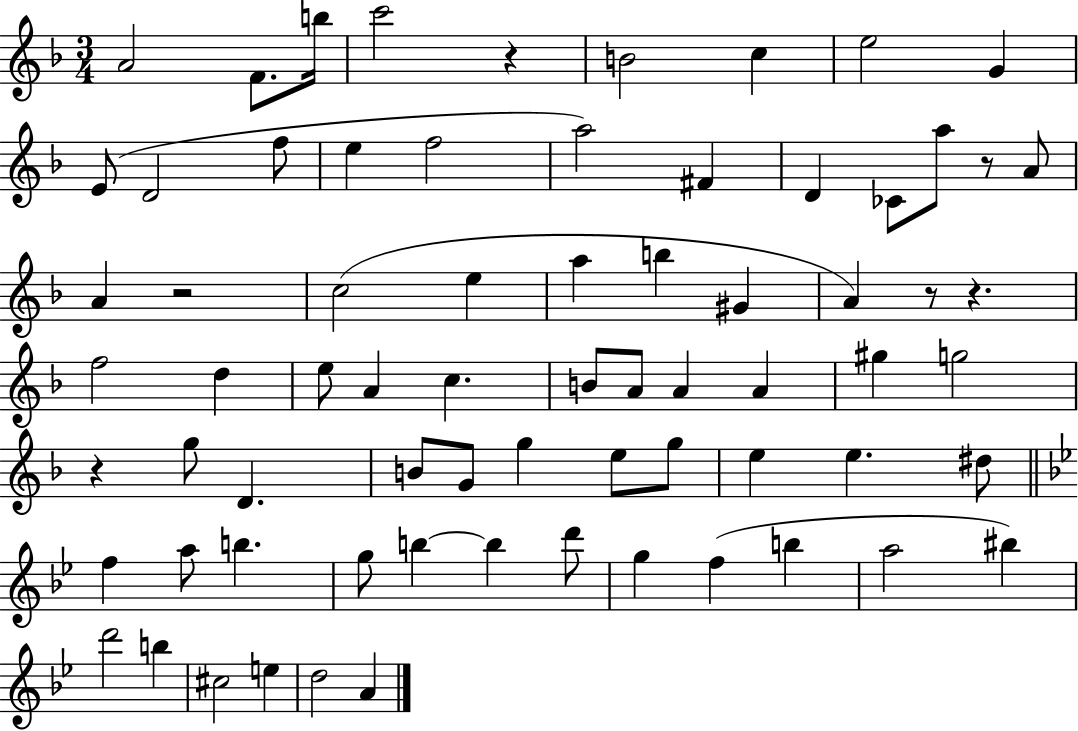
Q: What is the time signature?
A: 3/4